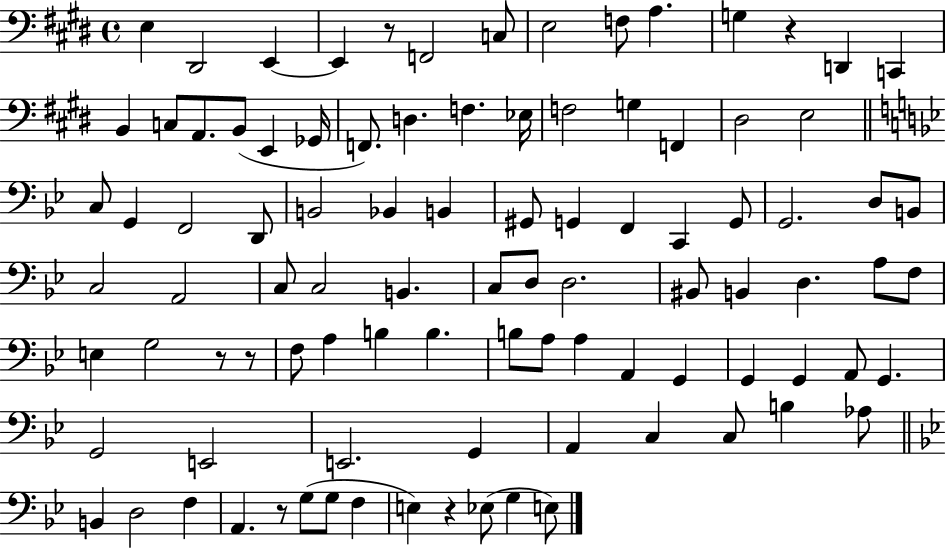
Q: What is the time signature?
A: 4/4